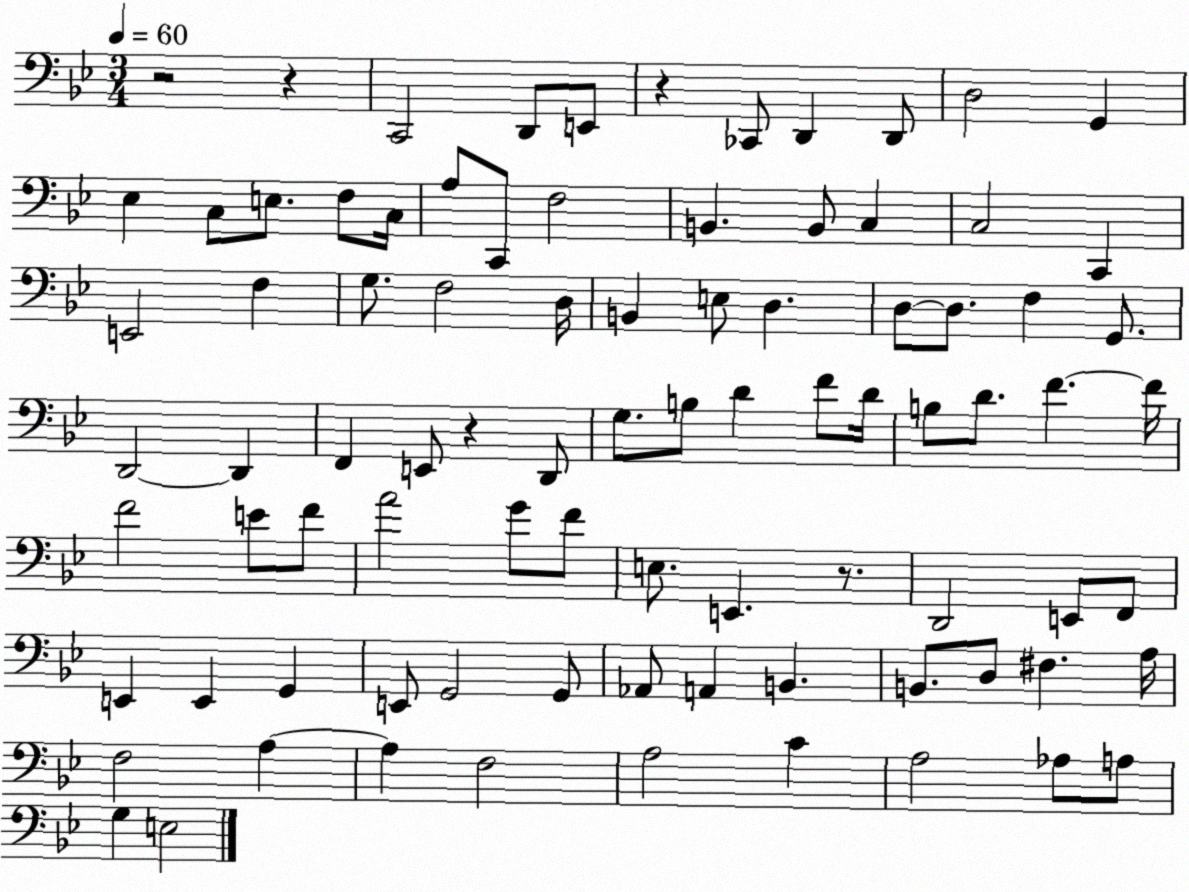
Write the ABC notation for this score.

X:1
T:
M:3/4
L:1/8
Q:1/4=60
K:Bb clef=bass
z4 z2 | C,,4 D,, =E,, | z2 _C,, D,,2 D,, | D,4 G,,2 |
E,2 C, =E,3/2 F, C,/2 | A, C,, F,4 | =B,,3 =B,, C,2 | C,4 C,,2 |
=E,,4 F,2 | G,3/2 F,4 D,/2 | =B,,2 =E, D,3 | D,- D,3/2 F,2 G,,3/2 |
D,,4- D,,2 | F,,2 =E,, z2 D,, | G,3/2 =B, D2 F D/2 | =B, D3/2 F3- F/2 |
F4 =E F | A4 G F | =E,3/2 =E,,3 z3/2 | D,,4 =E,, F,, |
=E,,2 =E,,2 G,,2 | =E,, G,,4 G,, | _A,, =A,,2 =B,,3 | =B,,3/2 D, ^F,3 A,/2 |
F,4 A,2- | A,2 F,4 | A,4 C2 | A,4 _A, =A, |
G,2 =E,4 |]